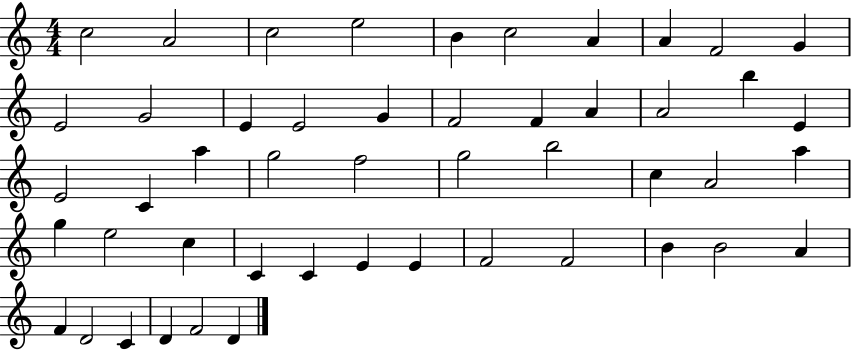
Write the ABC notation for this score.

X:1
T:
M:4/4
L:1/8
K:C
c4 A4 | c4 e4 | B2 c4 A2 | A2 F4 G2 |
E4 G4 | E2 E4 G2 | F4 F2 A2 | A4 b2 E2 |
E4 C2 a2 | g4 f4 | g4 b4 | c2 A4 a2 |
g2 e4 c2 | C2 C2 E2 E2 | F4 F4 | B2 B4 A2 |
F2 D4 C2 | D2 F4 D2 |]